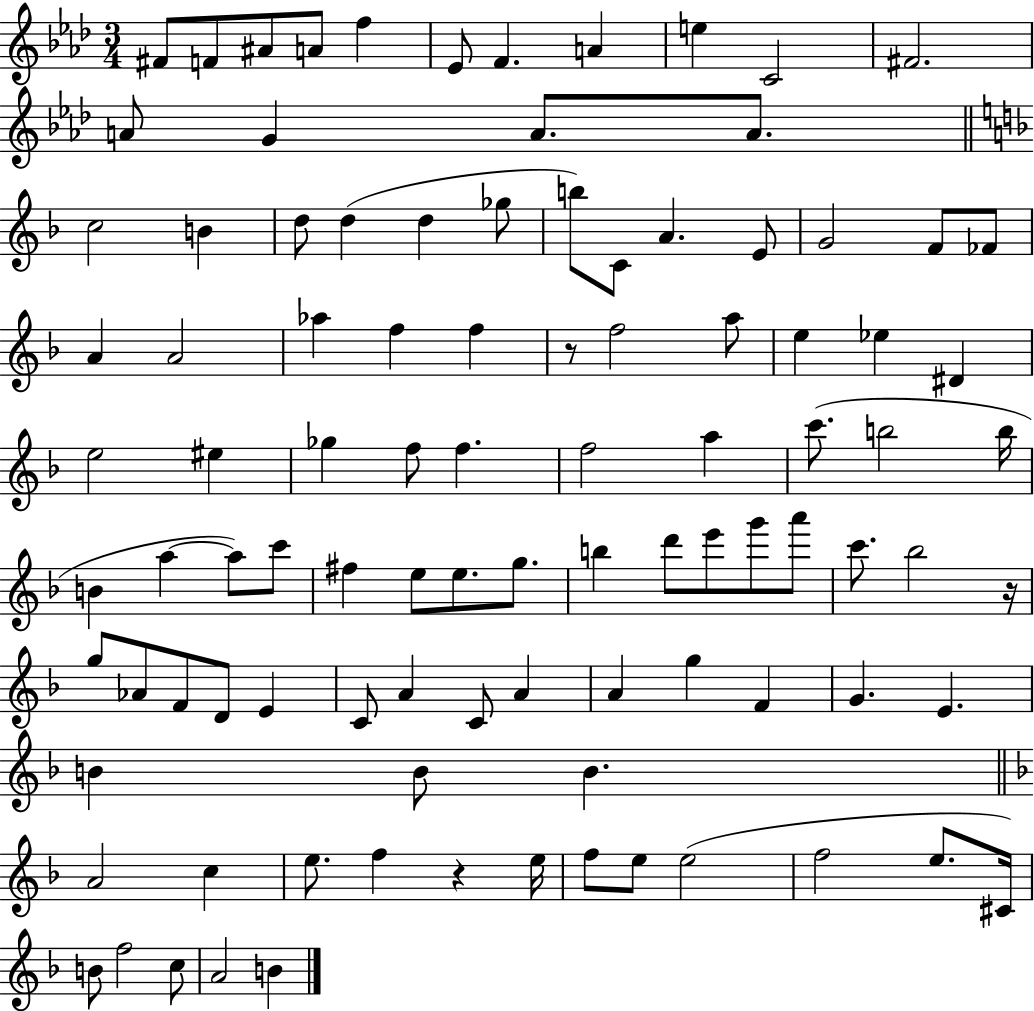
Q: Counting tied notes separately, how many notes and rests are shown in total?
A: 99